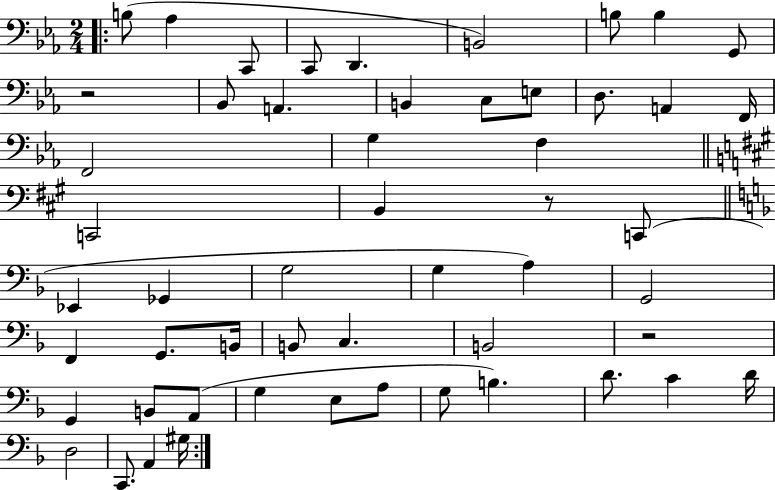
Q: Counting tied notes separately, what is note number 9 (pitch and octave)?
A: G2